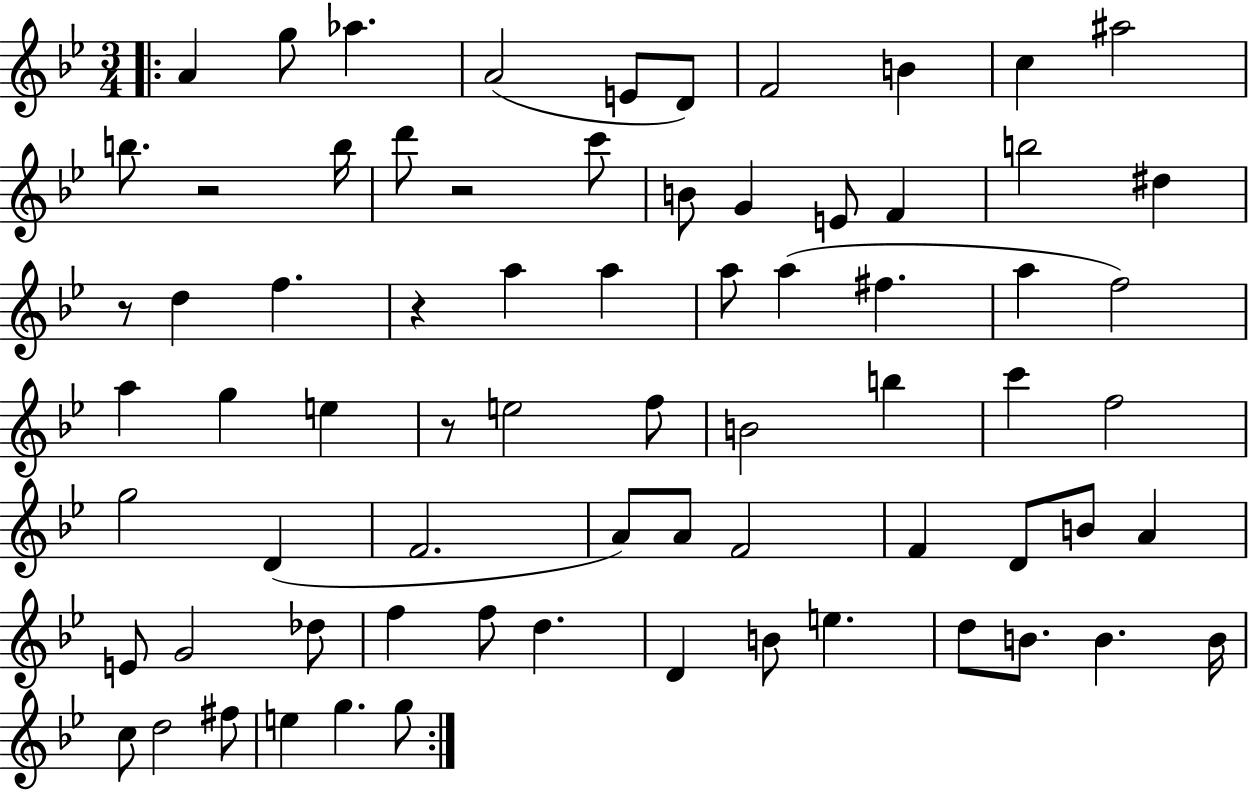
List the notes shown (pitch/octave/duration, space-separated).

A4/q G5/e Ab5/q. A4/h E4/e D4/e F4/h B4/q C5/q A#5/h B5/e. R/h B5/s D6/e R/h C6/e B4/e G4/q E4/e F4/q B5/h D#5/q R/e D5/q F5/q. R/q A5/q A5/q A5/e A5/q F#5/q. A5/q F5/h A5/q G5/q E5/q R/e E5/h F5/e B4/h B5/q C6/q F5/h G5/h D4/q F4/h. A4/e A4/e F4/h F4/q D4/e B4/e A4/q E4/e G4/h Db5/e F5/q F5/e D5/q. D4/q B4/e E5/q. D5/e B4/e. B4/q. B4/s C5/e D5/h F#5/e E5/q G5/q. G5/e